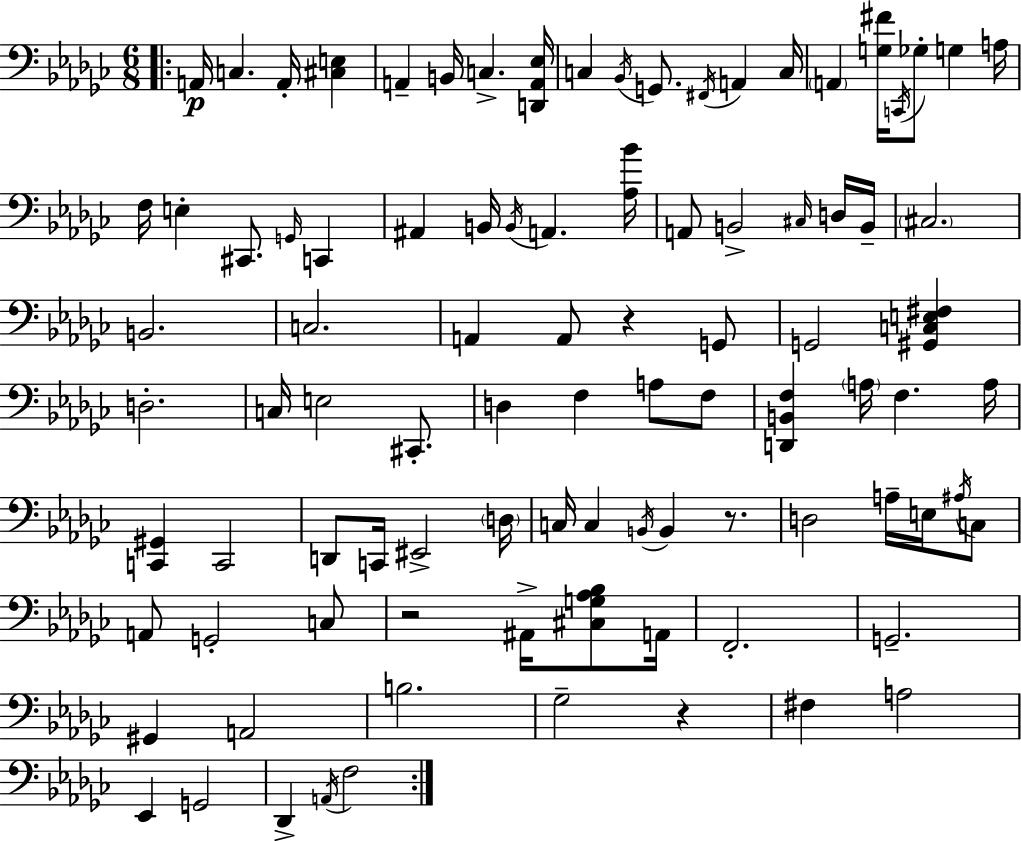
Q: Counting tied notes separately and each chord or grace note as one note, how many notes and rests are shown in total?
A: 93